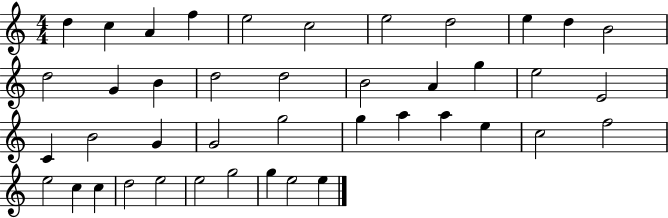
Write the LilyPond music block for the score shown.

{
  \clef treble
  \numericTimeSignature
  \time 4/4
  \key c \major
  d''4 c''4 a'4 f''4 | e''2 c''2 | e''2 d''2 | e''4 d''4 b'2 | \break d''2 g'4 b'4 | d''2 d''2 | b'2 a'4 g''4 | e''2 e'2 | \break c'4 b'2 g'4 | g'2 g''2 | g''4 a''4 a''4 e''4 | c''2 f''2 | \break e''2 c''4 c''4 | d''2 e''2 | e''2 g''2 | g''4 e''2 e''4 | \break \bar "|."
}